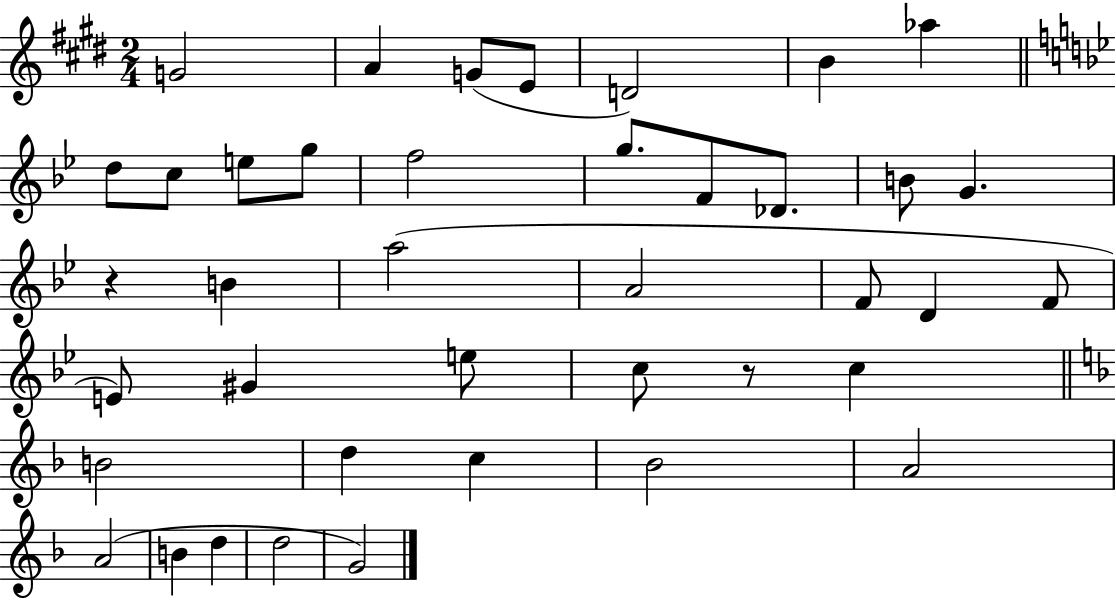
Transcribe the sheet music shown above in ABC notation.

X:1
T:
M:2/4
L:1/8
K:E
=G4 | A2 (=G E | =D4) | B2 _a2 ||
K:Gm
d c =e g | f4 | g3/2 F _D3/2 | =B G3 |
z2 =B2 | (a4 | A4 | F D2 F |
=E) ^G2 =e | c z c2 ||
K:F
=B4 | d2 c2 | B4 | A4 |
(A4 | =B2 d2 | d4 | G4) |]